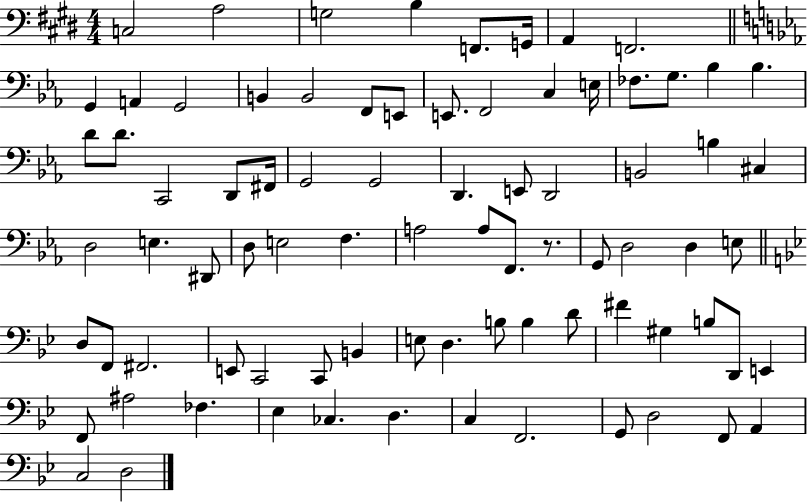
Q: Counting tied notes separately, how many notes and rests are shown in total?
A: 81